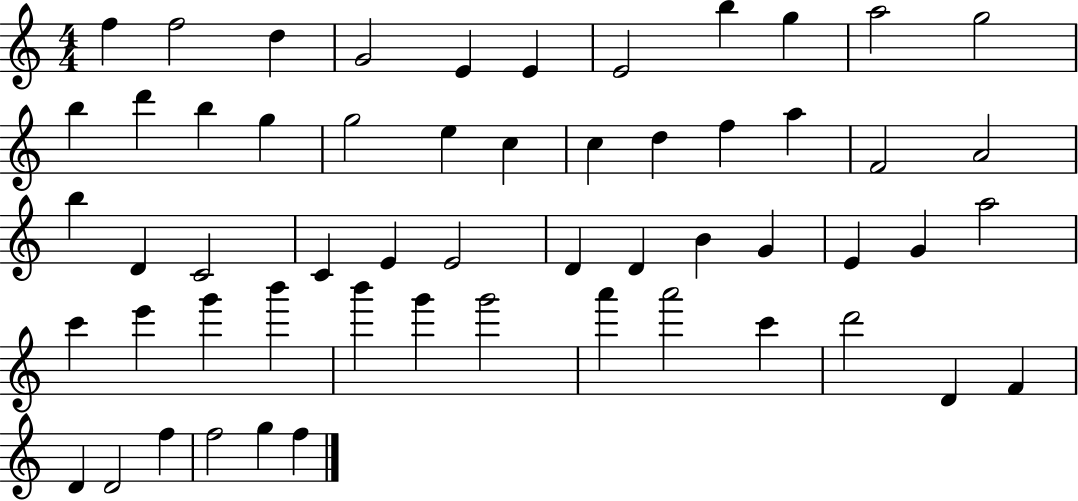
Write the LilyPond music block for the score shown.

{
  \clef treble
  \numericTimeSignature
  \time 4/4
  \key c \major
  f''4 f''2 d''4 | g'2 e'4 e'4 | e'2 b''4 g''4 | a''2 g''2 | \break b''4 d'''4 b''4 g''4 | g''2 e''4 c''4 | c''4 d''4 f''4 a''4 | f'2 a'2 | \break b''4 d'4 c'2 | c'4 e'4 e'2 | d'4 d'4 b'4 g'4 | e'4 g'4 a''2 | \break c'''4 e'''4 g'''4 b'''4 | b'''4 g'''4 g'''2 | a'''4 a'''2 c'''4 | d'''2 d'4 f'4 | \break d'4 d'2 f''4 | f''2 g''4 f''4 | \bar "|."
}